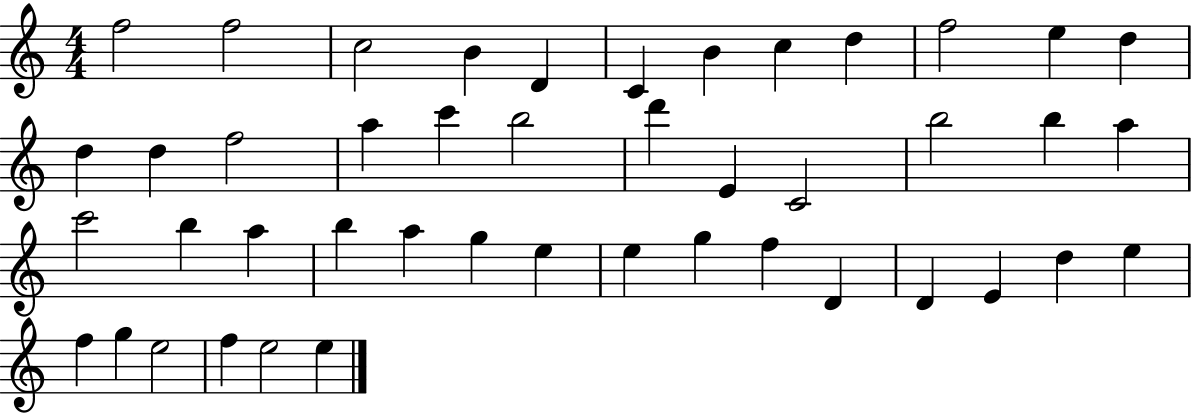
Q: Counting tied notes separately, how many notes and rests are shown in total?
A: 45